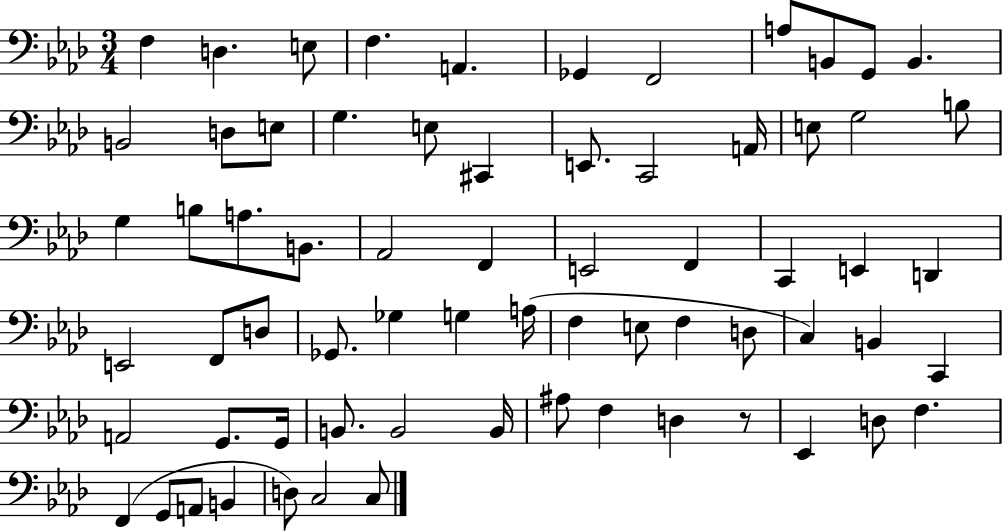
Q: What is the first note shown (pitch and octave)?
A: F3